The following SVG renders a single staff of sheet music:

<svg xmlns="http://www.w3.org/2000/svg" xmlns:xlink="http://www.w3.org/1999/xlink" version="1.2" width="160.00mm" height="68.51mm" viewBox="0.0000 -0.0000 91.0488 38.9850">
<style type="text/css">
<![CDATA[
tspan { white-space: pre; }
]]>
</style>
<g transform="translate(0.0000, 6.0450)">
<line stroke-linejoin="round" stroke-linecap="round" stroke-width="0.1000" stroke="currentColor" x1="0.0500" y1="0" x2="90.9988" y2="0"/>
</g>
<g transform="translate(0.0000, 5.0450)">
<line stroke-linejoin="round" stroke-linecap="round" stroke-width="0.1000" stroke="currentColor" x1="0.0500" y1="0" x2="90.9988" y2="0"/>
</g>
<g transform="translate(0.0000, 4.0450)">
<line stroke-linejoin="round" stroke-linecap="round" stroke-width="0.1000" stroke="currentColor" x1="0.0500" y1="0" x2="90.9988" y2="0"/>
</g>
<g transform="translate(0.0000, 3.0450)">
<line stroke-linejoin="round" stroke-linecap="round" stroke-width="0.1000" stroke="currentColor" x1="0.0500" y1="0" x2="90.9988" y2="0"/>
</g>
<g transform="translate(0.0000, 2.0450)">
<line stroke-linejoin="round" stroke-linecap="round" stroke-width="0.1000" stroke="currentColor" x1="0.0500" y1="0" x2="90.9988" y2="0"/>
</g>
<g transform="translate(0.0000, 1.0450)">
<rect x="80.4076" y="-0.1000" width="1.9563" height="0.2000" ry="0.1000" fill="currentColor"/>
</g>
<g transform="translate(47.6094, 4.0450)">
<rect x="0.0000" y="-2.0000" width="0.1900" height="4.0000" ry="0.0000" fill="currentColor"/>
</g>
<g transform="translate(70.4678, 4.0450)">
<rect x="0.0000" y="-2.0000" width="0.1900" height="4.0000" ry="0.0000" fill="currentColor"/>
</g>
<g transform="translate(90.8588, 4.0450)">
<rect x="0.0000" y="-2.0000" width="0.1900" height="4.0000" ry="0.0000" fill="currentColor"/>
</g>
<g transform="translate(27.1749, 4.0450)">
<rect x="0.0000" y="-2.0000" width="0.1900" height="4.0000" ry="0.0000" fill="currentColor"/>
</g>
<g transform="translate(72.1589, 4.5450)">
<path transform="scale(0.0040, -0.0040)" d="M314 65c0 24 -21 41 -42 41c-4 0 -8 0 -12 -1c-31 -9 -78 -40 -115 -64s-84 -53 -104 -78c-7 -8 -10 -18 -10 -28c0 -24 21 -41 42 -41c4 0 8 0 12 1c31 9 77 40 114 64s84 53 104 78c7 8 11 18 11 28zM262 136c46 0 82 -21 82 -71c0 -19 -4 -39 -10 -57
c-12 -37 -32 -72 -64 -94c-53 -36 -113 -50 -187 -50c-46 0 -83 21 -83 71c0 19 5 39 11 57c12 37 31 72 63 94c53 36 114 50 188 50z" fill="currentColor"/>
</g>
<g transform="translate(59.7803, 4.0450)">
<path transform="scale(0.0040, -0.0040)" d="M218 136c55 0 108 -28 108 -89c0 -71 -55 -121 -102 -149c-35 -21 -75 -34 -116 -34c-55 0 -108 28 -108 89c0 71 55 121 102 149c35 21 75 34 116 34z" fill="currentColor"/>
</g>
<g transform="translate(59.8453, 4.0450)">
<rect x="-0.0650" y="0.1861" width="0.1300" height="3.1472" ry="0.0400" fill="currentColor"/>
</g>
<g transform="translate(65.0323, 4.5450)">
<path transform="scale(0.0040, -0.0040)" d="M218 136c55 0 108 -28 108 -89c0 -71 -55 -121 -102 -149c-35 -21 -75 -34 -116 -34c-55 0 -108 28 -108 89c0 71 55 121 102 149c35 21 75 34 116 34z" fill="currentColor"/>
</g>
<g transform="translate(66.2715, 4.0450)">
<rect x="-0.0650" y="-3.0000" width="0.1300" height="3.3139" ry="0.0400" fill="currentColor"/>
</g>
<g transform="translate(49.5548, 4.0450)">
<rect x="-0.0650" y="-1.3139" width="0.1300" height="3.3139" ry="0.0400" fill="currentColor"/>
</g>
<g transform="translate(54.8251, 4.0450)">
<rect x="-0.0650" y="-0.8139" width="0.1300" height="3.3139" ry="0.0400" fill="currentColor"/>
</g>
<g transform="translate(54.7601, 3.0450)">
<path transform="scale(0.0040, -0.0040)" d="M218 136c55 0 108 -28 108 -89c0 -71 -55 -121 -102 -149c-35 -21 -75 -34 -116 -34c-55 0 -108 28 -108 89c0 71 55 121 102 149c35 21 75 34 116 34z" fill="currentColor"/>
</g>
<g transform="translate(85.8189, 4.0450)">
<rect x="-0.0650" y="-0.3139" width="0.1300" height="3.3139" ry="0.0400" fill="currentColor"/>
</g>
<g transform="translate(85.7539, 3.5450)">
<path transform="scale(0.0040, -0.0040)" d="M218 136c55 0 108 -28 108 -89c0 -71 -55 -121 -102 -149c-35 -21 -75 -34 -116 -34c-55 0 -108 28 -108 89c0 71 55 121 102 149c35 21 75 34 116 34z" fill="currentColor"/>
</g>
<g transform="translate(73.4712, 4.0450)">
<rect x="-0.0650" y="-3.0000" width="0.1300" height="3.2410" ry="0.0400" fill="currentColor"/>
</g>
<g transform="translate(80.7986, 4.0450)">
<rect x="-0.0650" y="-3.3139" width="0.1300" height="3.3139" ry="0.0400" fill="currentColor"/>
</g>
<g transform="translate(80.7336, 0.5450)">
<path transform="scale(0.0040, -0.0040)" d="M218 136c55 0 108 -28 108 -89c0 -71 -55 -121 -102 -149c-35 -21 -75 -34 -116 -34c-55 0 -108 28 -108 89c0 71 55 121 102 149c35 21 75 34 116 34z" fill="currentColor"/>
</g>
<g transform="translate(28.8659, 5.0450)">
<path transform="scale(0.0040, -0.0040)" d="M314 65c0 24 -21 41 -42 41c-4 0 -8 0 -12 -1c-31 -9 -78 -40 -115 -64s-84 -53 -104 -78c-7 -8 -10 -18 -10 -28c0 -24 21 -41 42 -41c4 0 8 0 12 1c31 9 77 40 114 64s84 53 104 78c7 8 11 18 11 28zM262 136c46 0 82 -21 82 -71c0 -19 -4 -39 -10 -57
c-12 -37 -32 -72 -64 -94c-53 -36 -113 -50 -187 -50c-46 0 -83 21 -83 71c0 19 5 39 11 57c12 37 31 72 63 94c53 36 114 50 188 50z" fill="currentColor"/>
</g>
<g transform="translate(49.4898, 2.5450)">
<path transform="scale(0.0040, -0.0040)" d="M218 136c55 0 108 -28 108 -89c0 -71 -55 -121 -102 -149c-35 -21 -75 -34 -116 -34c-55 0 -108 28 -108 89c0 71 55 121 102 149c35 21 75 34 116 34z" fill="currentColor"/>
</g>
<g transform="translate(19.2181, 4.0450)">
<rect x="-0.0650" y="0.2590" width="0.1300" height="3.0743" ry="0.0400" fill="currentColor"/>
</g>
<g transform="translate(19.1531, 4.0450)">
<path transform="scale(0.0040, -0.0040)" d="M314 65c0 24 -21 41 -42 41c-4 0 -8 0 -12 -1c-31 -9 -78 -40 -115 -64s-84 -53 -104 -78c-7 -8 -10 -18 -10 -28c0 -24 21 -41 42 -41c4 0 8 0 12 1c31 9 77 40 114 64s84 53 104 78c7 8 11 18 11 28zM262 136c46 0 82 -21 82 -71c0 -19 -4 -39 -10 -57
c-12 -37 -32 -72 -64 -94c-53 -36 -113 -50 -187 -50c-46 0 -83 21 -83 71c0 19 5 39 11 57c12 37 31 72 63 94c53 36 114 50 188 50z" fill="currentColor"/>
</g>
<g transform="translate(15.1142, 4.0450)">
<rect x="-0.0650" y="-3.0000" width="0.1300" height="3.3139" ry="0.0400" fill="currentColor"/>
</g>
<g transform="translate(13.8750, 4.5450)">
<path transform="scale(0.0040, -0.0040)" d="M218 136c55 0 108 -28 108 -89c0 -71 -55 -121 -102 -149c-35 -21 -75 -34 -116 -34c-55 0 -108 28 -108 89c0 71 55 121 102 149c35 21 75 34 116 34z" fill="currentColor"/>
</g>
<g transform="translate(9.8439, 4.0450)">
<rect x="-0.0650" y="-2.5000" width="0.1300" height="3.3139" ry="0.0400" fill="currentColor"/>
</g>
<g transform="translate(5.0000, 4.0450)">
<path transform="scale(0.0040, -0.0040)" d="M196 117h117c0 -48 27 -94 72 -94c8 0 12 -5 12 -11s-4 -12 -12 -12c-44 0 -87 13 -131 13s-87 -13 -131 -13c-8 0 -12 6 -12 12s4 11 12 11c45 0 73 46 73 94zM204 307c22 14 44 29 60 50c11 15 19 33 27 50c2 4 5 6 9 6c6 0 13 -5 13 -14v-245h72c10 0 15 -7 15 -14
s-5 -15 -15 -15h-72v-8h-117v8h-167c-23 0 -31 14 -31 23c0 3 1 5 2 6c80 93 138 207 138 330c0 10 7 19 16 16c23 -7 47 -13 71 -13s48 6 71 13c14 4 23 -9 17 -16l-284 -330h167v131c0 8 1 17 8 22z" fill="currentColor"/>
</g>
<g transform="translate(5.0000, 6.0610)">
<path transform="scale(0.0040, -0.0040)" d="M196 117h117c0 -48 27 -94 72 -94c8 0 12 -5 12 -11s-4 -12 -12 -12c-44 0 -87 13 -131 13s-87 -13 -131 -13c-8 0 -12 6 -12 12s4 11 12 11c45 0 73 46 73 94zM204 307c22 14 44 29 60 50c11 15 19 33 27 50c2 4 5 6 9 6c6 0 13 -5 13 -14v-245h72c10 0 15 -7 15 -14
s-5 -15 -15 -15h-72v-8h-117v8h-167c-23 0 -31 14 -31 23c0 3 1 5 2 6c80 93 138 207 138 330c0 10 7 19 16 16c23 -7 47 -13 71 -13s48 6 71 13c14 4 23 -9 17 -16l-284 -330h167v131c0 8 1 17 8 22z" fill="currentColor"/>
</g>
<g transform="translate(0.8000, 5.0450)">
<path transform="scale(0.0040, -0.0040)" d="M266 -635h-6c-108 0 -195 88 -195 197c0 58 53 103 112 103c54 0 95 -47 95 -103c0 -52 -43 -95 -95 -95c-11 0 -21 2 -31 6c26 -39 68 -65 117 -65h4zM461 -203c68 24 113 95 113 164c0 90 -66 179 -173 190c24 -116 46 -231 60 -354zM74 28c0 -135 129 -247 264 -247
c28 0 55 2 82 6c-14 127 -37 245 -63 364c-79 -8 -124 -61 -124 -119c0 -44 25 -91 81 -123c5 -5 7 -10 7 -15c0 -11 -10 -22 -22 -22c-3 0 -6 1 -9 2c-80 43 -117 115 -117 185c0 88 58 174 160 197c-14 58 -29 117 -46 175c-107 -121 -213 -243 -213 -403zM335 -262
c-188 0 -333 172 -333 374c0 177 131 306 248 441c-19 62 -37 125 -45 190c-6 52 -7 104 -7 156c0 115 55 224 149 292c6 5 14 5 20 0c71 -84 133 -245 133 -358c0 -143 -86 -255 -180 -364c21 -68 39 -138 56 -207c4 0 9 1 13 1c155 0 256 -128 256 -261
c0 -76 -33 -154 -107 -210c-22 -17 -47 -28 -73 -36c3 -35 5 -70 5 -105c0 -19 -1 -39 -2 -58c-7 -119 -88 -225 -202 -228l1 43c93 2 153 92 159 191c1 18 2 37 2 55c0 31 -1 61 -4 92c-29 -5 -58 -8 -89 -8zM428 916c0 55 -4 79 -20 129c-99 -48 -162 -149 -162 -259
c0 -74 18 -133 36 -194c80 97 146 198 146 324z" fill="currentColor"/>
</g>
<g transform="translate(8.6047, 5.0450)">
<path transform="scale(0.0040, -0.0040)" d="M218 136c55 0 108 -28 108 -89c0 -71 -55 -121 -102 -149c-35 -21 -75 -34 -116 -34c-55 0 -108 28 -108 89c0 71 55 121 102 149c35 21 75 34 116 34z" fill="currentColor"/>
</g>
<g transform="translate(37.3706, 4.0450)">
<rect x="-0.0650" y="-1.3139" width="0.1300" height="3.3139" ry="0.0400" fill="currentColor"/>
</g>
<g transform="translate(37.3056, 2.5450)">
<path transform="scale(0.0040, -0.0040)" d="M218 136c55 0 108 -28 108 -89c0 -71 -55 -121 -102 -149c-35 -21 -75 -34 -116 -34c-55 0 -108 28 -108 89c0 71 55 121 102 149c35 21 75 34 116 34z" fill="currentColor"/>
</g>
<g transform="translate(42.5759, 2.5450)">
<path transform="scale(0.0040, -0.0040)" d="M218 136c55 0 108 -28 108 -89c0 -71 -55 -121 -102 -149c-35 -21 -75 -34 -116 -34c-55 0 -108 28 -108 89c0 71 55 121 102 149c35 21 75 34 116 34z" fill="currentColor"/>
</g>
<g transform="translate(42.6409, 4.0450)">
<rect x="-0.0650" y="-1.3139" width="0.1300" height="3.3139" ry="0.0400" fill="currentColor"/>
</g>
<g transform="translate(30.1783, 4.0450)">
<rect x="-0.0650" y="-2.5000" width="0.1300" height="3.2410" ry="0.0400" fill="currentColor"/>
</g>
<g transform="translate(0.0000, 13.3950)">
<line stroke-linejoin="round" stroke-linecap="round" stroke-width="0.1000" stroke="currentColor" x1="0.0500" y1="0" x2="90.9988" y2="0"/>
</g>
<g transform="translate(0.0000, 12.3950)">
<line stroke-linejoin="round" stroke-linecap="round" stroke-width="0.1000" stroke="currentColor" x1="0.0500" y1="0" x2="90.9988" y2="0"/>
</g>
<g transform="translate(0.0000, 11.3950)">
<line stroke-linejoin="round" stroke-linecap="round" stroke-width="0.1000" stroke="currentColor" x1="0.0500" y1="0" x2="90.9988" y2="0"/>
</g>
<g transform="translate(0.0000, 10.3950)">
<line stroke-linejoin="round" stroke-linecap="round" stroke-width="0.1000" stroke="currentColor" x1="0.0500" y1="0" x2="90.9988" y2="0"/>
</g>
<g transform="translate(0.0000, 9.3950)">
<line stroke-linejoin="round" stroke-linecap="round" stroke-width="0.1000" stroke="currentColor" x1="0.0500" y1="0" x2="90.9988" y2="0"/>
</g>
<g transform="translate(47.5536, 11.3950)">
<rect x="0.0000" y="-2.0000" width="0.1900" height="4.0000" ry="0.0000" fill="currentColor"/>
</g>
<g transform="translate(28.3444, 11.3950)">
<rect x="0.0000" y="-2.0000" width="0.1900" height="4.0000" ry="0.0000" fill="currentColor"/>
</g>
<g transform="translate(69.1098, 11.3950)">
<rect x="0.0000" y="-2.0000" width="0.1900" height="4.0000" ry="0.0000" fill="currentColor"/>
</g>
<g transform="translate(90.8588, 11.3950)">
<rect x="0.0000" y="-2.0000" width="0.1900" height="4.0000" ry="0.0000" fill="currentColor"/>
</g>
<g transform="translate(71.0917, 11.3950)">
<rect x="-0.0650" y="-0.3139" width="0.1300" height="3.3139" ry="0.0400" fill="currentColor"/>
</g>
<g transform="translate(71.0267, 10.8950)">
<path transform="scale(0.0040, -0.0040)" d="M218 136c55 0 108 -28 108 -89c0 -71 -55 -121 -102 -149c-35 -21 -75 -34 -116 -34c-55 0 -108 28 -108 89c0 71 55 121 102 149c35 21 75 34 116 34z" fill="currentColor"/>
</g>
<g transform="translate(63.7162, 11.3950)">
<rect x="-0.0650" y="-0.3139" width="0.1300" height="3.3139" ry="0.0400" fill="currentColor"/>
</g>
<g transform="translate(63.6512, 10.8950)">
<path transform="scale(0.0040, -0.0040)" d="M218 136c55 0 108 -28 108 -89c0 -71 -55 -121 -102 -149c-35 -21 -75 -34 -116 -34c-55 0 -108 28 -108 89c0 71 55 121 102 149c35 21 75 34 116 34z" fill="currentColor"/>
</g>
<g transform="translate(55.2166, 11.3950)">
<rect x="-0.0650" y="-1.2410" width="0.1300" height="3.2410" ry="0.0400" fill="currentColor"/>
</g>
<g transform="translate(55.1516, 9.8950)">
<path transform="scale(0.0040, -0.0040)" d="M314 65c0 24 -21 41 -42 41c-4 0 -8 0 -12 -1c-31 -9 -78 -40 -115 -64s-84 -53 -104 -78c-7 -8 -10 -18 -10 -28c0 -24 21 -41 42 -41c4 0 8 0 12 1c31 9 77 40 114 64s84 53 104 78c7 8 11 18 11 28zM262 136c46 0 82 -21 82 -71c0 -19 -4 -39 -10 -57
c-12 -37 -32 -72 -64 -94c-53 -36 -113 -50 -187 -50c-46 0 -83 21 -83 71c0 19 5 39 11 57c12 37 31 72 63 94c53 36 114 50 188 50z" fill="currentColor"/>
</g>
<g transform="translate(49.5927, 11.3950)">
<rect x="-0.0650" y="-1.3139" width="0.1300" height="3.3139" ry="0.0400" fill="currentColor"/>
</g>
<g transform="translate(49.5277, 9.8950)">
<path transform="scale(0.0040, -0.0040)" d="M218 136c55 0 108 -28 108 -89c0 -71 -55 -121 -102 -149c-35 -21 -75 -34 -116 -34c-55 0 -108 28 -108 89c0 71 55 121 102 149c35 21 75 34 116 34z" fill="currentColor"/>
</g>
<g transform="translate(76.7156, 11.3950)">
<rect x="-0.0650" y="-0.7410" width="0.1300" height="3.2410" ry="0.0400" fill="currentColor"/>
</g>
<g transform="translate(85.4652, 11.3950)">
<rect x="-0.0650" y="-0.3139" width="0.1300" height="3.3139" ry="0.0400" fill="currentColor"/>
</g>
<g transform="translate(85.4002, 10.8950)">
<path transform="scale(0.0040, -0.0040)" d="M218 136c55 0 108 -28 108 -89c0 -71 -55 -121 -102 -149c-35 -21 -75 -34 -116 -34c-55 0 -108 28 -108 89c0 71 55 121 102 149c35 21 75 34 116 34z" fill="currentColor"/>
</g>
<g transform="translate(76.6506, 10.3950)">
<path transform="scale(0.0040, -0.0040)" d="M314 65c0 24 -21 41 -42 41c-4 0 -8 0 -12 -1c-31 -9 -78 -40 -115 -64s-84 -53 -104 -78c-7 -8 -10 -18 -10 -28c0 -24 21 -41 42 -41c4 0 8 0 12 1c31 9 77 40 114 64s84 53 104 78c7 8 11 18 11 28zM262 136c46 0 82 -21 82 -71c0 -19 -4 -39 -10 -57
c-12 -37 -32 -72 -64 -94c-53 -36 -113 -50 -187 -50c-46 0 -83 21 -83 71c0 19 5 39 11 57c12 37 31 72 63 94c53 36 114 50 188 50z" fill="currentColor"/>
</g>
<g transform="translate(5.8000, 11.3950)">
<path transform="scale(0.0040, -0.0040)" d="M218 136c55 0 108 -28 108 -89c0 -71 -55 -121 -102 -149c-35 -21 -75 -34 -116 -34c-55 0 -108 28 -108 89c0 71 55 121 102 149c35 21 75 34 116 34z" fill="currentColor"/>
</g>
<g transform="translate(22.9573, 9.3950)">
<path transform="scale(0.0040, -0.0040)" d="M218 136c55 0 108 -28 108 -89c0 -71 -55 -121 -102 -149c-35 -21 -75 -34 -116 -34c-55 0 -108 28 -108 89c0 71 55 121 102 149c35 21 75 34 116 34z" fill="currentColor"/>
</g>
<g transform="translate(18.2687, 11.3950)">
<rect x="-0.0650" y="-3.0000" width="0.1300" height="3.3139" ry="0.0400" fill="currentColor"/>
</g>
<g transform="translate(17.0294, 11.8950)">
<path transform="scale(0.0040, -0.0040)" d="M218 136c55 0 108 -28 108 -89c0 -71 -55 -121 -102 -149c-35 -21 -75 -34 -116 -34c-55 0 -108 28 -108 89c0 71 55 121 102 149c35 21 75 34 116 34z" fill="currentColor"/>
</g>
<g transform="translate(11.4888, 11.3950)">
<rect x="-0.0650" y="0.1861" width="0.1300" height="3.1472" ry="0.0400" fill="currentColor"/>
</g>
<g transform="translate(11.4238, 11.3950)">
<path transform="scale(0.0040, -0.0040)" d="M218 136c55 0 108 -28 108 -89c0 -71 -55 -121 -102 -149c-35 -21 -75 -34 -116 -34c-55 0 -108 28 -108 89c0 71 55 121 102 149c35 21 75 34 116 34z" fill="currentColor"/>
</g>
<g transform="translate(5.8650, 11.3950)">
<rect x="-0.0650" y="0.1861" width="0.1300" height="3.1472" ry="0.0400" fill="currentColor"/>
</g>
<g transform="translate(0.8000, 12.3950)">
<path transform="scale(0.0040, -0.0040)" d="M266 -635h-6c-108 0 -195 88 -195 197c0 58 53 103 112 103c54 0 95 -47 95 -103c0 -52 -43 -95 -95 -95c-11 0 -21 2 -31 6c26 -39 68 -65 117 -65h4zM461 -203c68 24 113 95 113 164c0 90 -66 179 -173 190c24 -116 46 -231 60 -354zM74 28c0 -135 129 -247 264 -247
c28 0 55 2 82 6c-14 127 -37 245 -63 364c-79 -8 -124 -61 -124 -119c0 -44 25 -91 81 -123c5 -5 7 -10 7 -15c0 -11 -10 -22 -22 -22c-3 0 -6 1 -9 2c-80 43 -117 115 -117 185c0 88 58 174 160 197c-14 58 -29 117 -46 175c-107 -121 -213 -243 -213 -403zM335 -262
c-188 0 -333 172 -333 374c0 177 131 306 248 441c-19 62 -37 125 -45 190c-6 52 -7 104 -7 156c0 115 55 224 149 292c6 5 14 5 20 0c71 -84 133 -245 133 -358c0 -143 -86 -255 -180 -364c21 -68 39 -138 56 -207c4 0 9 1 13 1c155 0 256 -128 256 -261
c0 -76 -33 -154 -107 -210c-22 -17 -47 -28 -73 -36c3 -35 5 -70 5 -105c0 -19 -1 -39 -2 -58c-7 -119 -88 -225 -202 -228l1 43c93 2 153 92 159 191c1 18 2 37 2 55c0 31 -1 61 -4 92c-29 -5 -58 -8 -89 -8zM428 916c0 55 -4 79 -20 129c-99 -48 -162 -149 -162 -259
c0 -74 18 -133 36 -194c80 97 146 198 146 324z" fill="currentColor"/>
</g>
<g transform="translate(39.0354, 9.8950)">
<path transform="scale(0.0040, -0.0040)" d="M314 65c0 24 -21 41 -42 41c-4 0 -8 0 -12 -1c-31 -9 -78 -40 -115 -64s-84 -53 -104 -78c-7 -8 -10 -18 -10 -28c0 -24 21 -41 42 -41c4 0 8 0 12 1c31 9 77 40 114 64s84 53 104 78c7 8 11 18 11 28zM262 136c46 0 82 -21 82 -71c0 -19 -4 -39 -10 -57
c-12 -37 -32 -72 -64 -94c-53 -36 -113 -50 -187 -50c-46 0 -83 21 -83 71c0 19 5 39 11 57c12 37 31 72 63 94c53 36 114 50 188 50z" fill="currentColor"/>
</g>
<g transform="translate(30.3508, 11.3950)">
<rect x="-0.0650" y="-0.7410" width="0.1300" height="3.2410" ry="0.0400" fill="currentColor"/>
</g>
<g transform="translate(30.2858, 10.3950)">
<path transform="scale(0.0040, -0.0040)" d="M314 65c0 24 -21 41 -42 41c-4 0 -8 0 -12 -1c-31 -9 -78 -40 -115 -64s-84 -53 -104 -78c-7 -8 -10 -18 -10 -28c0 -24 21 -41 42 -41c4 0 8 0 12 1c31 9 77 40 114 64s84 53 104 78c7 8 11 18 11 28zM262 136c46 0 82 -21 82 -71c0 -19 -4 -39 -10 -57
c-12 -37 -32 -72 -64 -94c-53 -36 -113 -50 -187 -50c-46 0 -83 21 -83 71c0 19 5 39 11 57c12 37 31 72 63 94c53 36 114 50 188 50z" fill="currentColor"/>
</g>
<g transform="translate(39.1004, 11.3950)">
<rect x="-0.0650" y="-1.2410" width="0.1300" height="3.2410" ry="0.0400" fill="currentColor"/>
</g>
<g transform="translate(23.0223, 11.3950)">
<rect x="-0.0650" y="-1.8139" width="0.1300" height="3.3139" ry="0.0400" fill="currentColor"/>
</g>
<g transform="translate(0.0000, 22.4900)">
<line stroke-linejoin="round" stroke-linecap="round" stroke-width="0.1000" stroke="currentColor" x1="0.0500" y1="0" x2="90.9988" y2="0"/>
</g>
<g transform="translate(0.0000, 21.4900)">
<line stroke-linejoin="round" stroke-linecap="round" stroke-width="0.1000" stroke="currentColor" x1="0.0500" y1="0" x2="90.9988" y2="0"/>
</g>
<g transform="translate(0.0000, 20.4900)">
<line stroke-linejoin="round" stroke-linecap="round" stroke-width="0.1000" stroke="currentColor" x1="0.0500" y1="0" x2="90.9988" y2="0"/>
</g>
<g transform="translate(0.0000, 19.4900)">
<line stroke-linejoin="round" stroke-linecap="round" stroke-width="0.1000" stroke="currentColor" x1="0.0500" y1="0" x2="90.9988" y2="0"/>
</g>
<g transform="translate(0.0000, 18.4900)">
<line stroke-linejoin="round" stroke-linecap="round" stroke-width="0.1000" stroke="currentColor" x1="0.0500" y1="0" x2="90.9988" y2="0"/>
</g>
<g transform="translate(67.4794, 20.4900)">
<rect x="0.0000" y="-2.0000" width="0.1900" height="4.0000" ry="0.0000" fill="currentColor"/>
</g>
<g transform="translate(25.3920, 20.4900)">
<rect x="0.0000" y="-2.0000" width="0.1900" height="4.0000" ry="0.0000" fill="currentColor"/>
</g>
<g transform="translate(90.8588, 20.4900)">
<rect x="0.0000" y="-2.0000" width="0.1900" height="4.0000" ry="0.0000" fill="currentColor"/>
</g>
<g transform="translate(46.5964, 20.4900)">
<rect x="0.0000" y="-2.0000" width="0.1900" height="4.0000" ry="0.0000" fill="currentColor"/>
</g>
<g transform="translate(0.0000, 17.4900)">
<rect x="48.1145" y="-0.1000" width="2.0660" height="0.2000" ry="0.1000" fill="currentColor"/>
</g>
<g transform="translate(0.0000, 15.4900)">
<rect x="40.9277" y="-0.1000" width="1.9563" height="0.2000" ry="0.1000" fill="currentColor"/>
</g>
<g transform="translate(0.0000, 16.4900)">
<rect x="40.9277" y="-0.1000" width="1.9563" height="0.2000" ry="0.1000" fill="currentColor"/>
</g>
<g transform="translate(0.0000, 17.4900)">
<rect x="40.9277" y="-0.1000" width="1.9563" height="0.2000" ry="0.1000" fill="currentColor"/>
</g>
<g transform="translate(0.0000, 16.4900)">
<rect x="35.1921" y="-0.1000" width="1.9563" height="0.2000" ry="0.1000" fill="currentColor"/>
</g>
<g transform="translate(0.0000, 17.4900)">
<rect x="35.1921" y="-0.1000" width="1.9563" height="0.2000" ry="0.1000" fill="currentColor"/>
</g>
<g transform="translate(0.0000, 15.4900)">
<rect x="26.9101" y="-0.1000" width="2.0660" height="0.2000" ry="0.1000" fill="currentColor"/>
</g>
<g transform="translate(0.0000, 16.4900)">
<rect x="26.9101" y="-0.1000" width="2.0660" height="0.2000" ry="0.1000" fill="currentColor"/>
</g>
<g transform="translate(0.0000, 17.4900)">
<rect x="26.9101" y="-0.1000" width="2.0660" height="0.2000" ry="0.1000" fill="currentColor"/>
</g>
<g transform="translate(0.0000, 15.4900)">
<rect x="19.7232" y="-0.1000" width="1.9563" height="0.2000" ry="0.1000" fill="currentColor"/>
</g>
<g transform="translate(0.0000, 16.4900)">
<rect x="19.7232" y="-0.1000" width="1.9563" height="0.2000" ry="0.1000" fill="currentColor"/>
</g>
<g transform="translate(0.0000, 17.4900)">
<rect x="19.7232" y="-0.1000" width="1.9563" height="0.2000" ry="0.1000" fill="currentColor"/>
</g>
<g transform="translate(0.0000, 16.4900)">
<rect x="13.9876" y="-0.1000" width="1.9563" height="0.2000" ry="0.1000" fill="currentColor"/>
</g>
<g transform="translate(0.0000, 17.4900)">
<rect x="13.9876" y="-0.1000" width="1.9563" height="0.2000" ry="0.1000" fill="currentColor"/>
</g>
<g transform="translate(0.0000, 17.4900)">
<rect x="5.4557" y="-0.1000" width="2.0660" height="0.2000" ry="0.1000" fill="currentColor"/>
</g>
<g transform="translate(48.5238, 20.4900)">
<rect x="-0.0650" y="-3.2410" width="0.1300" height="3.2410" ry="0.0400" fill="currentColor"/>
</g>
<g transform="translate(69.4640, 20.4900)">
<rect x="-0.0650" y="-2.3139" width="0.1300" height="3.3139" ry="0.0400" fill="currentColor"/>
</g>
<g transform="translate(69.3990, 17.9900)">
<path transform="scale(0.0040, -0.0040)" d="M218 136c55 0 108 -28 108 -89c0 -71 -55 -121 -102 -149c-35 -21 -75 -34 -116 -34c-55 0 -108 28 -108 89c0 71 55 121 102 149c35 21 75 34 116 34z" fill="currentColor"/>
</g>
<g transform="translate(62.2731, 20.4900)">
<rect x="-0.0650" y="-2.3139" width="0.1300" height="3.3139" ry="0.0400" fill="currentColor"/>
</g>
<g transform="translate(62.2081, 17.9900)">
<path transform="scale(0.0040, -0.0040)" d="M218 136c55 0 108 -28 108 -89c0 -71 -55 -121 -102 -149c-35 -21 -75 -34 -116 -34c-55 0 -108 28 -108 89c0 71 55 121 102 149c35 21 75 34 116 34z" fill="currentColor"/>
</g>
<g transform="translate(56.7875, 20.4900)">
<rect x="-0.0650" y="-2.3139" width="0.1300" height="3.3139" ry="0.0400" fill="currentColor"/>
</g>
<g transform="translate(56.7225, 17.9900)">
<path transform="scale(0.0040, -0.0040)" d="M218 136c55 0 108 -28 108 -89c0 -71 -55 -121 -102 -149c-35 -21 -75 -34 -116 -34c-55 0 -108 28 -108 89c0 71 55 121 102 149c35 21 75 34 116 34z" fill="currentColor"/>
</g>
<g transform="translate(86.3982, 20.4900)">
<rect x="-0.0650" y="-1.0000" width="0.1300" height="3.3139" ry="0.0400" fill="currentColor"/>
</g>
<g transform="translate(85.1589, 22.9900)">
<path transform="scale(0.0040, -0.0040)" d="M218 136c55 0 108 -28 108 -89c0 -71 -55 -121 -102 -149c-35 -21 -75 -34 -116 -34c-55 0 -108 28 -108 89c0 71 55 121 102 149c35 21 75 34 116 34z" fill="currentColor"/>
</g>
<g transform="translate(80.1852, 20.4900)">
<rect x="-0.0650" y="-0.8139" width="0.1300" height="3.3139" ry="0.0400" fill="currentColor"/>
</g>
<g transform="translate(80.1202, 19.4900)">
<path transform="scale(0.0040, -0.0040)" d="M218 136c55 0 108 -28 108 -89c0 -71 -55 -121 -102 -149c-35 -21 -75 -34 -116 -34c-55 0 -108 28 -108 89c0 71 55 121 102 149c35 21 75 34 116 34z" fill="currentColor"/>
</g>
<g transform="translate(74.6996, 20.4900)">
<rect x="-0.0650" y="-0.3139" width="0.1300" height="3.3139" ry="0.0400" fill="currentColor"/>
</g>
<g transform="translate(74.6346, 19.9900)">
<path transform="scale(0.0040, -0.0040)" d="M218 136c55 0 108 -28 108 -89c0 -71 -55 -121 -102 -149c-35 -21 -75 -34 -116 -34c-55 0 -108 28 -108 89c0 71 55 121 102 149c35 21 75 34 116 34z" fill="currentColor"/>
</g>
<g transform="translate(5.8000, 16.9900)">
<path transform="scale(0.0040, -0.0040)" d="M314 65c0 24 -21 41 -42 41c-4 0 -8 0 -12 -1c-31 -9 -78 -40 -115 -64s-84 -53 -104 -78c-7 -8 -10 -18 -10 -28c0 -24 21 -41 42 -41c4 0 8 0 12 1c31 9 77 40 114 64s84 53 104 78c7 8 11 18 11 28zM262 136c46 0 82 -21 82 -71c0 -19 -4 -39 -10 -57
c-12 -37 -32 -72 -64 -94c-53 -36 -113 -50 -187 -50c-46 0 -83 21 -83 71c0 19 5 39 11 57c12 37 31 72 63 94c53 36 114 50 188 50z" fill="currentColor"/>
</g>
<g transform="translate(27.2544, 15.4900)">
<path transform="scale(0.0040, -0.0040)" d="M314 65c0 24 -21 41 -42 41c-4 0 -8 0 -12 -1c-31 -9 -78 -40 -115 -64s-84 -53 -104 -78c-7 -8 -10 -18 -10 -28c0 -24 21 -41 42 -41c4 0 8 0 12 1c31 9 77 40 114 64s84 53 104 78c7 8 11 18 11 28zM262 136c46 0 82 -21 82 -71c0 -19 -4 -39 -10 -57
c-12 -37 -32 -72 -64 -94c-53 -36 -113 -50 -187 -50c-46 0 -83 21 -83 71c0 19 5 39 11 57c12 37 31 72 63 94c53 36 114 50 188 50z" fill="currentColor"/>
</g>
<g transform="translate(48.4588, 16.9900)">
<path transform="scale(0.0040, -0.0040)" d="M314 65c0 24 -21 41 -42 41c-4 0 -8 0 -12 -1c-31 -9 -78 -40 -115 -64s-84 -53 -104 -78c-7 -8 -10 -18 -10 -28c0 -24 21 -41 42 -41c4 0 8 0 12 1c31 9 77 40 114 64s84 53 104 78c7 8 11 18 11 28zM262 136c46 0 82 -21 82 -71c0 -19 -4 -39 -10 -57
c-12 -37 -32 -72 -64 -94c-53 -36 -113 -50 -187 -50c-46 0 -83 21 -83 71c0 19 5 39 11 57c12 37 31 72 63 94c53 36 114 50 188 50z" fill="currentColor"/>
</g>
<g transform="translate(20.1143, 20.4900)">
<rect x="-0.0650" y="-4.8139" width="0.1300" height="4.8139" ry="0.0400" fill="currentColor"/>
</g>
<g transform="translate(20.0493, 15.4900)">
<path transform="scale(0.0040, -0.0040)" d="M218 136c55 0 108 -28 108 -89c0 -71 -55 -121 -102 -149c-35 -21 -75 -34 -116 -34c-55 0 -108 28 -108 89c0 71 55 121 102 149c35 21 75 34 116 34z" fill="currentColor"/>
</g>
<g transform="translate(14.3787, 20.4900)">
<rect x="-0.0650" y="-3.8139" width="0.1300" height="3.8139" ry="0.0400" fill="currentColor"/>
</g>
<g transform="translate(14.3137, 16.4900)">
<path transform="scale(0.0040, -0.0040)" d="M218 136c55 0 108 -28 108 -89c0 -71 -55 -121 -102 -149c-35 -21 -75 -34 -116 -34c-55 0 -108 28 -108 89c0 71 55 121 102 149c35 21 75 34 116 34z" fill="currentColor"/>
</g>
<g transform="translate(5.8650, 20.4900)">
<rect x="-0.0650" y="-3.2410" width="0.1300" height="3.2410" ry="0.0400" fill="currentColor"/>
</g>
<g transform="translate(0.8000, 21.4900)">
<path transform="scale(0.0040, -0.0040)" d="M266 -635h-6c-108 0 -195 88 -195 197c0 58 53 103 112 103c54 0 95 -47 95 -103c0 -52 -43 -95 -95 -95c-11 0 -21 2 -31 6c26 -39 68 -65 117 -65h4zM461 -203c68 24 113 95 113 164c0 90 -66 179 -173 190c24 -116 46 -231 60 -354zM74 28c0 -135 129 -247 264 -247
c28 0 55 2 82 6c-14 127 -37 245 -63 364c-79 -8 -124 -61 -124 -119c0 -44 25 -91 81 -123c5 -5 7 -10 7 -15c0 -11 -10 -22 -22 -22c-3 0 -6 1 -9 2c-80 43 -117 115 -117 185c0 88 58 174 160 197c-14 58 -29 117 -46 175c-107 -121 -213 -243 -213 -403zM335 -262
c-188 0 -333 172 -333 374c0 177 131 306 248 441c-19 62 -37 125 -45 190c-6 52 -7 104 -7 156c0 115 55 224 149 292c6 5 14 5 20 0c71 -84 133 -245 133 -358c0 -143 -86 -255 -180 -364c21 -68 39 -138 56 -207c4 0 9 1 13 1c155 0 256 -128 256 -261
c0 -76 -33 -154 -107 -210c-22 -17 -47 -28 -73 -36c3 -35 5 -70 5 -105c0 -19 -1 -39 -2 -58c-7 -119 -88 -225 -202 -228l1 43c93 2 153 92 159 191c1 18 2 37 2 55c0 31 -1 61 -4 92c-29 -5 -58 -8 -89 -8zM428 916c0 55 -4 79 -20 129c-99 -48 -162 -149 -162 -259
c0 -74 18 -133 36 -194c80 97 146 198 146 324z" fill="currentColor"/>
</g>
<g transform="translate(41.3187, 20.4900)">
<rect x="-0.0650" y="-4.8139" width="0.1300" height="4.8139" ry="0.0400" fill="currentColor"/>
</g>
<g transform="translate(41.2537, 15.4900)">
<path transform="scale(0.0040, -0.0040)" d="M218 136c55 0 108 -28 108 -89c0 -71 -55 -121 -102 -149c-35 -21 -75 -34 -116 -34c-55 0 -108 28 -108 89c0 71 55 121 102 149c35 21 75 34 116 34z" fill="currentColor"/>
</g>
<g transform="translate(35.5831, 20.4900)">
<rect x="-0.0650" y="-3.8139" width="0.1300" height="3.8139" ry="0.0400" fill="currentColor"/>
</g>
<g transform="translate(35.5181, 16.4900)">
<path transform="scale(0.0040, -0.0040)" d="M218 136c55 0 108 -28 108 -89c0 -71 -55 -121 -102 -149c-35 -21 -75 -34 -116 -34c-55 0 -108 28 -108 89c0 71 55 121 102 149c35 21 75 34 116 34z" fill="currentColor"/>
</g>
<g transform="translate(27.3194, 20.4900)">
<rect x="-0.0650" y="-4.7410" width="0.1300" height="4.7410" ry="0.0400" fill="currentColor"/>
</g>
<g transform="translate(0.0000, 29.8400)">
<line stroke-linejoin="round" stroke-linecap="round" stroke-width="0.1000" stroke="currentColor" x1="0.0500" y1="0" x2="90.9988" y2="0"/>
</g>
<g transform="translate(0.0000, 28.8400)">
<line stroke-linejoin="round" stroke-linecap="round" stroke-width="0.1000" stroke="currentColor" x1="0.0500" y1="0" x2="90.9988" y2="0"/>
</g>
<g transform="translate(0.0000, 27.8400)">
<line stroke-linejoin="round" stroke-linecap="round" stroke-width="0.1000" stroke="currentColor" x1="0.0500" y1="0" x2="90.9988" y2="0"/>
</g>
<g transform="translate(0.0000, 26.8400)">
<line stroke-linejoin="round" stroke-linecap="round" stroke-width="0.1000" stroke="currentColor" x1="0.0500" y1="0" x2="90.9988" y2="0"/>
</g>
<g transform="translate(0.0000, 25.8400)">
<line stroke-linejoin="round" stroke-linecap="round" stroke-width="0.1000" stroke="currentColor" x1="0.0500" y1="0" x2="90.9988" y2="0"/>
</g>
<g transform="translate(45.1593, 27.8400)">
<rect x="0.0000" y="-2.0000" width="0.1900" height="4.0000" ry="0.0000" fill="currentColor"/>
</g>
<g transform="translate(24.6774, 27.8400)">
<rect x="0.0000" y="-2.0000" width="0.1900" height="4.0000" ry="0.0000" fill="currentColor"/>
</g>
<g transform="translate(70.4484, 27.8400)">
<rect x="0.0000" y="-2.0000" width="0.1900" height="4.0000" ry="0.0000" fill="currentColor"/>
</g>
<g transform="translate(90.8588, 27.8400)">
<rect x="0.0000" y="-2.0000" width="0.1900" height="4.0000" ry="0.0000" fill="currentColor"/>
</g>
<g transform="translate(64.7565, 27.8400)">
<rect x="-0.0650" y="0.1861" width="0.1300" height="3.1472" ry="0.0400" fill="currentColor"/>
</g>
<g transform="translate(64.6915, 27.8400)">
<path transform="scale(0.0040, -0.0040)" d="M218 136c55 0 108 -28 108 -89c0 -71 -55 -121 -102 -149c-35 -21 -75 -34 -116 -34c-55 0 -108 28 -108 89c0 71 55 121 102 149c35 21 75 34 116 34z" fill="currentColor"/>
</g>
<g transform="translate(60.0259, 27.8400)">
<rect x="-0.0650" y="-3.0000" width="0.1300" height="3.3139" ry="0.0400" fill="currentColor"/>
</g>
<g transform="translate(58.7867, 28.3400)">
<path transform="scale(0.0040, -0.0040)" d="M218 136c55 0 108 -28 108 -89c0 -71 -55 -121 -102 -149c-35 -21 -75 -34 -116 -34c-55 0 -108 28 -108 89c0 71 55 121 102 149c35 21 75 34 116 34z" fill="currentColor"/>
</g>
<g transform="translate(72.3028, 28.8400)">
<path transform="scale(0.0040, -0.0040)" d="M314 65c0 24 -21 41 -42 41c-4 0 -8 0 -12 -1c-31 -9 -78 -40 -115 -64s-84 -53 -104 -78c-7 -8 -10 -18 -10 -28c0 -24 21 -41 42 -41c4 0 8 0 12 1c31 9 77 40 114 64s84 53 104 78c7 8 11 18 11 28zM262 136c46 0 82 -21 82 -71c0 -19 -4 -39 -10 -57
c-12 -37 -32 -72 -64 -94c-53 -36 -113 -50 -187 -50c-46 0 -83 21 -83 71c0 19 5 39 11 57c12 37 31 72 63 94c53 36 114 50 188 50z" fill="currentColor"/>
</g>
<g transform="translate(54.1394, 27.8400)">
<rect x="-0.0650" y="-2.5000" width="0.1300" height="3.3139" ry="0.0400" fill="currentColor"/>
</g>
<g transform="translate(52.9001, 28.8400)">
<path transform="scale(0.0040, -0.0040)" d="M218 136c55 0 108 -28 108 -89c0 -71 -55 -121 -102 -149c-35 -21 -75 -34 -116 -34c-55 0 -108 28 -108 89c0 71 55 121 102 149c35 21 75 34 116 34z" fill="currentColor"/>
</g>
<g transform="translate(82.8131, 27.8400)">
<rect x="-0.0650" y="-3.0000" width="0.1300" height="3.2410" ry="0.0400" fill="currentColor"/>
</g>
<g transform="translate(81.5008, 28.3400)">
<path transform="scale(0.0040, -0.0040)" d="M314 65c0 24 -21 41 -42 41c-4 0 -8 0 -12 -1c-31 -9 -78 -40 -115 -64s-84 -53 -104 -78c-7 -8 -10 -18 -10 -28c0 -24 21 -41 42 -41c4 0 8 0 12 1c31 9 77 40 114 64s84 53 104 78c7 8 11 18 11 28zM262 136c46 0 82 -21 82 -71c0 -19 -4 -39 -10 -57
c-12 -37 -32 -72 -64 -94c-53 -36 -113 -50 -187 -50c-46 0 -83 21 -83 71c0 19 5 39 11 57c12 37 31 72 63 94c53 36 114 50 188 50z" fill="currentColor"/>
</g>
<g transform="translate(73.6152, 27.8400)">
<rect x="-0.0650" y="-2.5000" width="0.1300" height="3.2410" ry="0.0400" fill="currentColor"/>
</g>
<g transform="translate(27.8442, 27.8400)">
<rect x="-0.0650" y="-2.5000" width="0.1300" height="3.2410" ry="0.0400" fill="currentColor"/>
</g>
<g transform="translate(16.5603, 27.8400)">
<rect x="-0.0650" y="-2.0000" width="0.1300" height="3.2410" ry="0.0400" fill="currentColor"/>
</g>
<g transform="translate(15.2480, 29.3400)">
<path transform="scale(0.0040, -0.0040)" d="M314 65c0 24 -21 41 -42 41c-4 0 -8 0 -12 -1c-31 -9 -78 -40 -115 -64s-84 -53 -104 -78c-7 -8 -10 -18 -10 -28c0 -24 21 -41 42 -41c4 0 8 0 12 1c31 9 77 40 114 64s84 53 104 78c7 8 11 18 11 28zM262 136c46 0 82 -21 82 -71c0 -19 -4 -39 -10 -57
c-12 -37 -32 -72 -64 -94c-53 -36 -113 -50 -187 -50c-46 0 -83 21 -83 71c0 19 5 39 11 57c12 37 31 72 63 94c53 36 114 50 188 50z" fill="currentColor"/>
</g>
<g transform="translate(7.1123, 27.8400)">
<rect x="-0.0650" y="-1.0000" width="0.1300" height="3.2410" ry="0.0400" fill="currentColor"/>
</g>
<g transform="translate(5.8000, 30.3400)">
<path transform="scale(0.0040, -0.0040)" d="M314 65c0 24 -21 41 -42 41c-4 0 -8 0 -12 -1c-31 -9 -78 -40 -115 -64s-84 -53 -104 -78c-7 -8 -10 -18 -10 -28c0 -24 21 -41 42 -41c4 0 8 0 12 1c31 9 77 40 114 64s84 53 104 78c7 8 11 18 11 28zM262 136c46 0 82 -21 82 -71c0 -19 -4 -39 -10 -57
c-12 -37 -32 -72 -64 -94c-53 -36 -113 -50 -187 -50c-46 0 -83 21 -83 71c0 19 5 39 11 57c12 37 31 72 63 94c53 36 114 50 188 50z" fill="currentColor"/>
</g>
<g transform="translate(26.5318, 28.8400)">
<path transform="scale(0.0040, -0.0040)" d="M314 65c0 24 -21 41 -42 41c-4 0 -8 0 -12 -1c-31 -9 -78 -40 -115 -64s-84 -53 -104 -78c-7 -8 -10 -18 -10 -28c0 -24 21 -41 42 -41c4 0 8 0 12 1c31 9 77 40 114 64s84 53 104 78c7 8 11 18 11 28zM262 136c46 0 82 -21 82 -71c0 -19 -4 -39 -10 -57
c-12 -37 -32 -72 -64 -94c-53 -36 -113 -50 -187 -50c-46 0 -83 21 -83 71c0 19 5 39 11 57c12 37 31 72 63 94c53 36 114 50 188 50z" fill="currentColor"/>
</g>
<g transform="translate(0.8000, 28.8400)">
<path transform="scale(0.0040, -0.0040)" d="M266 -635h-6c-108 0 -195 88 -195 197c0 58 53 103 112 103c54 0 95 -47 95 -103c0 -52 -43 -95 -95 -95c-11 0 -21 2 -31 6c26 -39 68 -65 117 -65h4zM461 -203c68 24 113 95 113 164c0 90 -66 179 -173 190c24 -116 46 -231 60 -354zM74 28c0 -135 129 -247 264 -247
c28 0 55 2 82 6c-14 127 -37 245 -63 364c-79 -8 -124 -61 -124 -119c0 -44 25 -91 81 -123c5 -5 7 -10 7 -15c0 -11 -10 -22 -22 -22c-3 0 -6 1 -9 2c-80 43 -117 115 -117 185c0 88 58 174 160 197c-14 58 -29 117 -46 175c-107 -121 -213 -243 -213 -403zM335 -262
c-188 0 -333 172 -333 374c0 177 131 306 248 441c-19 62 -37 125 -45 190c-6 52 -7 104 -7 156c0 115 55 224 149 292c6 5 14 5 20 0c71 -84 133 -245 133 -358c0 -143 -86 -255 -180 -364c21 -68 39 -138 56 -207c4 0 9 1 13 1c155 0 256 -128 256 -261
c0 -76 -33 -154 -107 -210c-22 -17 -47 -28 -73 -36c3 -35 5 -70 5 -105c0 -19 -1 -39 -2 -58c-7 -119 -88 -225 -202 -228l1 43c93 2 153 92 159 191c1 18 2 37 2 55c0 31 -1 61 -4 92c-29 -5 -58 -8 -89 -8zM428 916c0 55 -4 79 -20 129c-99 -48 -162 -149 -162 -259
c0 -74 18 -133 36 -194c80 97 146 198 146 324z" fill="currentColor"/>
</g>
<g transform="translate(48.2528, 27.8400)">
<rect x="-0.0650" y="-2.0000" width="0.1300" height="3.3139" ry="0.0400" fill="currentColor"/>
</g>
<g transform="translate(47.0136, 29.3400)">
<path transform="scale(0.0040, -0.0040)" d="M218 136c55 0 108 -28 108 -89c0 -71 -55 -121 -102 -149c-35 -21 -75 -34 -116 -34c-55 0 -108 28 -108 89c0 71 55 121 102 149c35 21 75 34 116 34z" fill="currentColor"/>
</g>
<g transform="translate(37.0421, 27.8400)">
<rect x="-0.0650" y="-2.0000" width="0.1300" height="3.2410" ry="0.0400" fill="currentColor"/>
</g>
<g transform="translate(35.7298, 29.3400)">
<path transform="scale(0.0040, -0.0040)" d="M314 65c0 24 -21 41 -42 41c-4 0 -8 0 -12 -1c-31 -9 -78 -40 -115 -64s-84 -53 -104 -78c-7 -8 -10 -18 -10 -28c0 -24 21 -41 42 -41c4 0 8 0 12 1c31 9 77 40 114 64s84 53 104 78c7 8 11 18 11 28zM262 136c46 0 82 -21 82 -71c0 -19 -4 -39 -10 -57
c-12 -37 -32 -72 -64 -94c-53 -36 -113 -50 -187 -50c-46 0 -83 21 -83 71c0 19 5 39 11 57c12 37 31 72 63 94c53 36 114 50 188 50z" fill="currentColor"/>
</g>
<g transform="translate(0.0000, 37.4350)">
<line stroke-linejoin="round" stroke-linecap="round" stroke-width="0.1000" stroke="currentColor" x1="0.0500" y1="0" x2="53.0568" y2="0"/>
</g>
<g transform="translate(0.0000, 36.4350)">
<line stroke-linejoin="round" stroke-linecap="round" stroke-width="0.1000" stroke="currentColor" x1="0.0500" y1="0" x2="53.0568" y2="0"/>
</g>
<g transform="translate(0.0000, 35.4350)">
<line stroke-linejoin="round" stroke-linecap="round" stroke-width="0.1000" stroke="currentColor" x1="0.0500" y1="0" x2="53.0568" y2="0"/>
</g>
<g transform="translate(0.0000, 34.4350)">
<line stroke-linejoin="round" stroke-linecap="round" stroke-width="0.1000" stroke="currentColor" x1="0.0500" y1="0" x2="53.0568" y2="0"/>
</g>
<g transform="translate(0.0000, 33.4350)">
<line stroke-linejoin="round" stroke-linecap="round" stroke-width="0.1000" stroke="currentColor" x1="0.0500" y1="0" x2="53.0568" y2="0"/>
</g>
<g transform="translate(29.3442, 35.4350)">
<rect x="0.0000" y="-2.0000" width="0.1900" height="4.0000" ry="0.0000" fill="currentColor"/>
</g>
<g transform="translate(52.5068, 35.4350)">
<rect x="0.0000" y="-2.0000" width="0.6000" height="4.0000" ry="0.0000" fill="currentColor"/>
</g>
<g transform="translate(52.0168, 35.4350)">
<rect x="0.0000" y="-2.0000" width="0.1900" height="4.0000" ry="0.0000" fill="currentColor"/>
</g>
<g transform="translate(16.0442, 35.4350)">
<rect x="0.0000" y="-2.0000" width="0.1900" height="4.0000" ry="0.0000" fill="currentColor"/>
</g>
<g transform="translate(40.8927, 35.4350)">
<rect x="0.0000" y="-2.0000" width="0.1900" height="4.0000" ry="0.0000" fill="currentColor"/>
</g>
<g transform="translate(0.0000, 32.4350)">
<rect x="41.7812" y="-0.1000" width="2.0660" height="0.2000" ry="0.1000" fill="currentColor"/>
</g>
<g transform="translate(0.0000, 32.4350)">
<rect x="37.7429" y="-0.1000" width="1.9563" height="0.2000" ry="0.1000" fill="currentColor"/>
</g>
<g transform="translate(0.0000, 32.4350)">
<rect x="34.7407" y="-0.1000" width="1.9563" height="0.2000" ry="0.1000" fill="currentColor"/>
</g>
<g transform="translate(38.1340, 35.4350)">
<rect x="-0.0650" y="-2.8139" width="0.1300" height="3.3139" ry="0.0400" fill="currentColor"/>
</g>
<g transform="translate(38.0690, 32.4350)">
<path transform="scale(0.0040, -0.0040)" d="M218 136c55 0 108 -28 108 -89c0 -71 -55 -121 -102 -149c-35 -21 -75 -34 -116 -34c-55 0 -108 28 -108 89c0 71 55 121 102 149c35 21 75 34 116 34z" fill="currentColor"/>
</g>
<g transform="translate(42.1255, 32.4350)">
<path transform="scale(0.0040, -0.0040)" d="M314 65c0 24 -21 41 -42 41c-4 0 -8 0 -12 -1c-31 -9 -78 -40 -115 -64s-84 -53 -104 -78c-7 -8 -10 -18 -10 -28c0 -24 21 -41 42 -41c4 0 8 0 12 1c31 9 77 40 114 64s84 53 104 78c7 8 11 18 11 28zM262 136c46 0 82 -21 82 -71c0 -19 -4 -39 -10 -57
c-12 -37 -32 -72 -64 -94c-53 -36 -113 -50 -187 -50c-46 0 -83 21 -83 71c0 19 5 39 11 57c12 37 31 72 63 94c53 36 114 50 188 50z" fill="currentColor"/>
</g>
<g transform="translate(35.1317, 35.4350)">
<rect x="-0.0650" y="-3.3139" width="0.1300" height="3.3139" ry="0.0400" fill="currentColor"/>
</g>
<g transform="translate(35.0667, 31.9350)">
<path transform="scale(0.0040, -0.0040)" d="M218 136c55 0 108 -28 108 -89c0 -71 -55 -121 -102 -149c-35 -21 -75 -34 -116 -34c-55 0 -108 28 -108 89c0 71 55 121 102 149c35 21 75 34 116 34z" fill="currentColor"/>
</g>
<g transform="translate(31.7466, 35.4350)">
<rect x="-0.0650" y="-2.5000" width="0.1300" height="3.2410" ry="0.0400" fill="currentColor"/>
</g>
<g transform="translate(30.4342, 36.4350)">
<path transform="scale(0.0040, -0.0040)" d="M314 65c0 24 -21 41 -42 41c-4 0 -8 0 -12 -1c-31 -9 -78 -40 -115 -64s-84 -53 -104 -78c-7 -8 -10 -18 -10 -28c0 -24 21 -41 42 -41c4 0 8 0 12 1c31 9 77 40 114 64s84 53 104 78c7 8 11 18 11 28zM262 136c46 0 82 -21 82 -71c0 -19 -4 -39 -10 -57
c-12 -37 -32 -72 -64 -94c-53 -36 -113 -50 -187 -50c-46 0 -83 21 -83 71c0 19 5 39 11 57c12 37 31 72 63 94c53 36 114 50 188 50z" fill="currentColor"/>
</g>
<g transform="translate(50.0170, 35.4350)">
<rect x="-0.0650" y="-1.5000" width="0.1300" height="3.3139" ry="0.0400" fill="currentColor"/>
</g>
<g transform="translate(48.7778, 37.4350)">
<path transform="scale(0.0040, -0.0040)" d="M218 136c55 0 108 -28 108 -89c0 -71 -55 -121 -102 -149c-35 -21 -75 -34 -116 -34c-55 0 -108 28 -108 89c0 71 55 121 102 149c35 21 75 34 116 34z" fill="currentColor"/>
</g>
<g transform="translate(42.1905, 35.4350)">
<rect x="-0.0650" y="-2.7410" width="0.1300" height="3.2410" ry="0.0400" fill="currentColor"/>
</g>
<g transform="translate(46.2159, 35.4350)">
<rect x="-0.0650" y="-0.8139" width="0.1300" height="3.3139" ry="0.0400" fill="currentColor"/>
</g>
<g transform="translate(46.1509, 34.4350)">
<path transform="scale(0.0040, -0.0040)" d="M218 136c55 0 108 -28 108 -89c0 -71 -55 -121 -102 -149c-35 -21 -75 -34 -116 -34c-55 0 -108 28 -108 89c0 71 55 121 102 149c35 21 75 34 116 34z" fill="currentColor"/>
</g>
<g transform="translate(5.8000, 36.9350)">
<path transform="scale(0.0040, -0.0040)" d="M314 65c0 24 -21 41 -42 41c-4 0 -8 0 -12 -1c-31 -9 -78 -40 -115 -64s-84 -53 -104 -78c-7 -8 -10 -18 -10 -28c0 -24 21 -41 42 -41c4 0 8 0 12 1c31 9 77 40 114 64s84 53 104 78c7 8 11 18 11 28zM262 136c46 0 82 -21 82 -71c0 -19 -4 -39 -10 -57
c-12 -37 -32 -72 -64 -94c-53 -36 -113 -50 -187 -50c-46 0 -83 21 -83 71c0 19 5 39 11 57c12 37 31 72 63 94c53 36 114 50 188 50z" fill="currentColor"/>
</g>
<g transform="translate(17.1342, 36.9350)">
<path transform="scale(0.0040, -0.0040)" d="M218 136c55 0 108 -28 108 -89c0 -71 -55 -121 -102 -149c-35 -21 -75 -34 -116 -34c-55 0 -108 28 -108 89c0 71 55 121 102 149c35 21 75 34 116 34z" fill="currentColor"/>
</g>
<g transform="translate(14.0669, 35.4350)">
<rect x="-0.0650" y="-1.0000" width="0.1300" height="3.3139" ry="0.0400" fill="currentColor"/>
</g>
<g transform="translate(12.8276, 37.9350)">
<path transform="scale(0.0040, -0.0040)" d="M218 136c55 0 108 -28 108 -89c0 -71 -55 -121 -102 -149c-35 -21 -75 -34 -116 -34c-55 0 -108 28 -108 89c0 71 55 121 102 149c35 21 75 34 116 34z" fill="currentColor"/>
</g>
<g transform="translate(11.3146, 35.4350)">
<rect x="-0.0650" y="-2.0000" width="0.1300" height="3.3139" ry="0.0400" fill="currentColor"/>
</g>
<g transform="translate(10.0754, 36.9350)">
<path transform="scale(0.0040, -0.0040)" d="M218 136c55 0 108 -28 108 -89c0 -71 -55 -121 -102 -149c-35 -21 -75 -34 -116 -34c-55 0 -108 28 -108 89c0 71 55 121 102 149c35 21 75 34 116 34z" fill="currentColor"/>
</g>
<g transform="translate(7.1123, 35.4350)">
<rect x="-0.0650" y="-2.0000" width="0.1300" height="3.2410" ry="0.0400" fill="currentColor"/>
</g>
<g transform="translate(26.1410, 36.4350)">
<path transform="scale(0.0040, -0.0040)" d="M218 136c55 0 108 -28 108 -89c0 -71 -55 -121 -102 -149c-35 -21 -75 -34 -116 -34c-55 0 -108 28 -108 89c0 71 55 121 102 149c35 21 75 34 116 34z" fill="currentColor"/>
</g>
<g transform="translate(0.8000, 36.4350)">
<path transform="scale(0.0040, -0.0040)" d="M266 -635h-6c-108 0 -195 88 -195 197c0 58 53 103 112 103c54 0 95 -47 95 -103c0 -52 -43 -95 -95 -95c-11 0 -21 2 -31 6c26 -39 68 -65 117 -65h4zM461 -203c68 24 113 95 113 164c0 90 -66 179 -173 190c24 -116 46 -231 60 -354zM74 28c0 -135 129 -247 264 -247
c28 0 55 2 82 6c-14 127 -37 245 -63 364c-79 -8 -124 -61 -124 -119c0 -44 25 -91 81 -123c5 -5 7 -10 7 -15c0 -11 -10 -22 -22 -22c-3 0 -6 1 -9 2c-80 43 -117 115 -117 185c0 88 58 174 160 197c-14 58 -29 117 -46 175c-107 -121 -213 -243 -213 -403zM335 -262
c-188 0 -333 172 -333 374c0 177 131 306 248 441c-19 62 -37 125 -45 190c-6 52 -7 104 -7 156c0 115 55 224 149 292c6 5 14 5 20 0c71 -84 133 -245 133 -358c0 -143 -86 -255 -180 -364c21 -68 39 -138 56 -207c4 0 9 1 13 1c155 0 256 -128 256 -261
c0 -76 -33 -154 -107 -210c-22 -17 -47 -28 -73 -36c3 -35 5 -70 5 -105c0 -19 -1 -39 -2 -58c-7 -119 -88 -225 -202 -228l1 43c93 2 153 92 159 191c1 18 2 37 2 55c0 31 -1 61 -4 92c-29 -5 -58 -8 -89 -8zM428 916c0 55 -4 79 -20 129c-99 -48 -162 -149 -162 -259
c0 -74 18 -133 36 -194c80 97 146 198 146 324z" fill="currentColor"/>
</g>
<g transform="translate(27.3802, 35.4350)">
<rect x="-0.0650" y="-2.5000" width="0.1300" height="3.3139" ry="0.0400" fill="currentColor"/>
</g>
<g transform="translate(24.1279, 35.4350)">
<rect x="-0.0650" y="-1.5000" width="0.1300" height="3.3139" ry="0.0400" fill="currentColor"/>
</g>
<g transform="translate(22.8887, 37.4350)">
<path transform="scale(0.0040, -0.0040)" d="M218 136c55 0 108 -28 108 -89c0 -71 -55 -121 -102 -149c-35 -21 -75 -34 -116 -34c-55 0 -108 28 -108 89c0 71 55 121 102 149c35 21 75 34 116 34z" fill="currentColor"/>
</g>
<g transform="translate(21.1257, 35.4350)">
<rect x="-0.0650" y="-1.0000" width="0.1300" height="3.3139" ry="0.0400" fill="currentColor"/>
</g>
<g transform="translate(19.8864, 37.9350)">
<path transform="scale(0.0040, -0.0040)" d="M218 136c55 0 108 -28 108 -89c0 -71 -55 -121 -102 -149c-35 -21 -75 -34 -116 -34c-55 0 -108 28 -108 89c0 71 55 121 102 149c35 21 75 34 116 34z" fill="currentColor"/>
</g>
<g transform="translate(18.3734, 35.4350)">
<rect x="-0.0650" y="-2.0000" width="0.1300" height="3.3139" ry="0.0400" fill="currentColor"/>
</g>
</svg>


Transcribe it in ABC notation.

X:1
T:
M:4/4
L:1/8
K:C
G2 A2 B4 | G4 e2 e2 | e2 d2 B2 A2 | A4 b2 c2 |
B2 B2 A2 f2 | d4 e4 | e2 e4 c2 | c2 d4 c2 |
b4 c'2 e'2 | e'4 c'2 e'2 | b4 g2 g2 | g2 c2 d2 D2 |
D4 F4 | G4 F4 | F2 G2 A2 B2 | G4 A4 |
F4 F2 D2 | F2 D2 E2 G2 | G4 b2 a2 | a4 d2 E2 |]